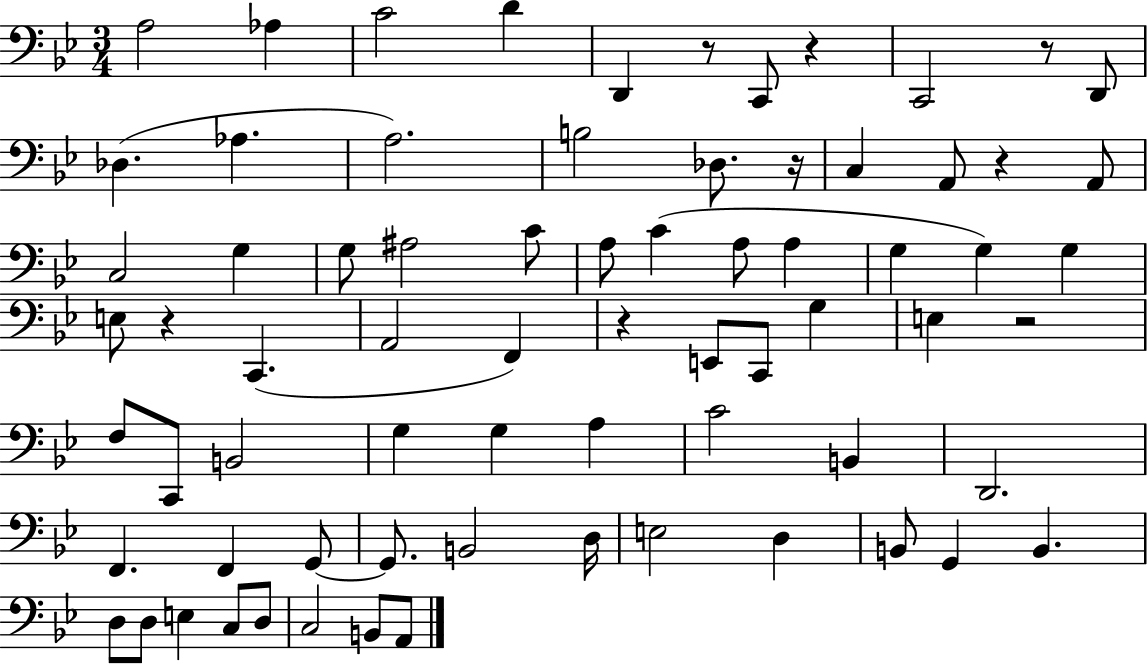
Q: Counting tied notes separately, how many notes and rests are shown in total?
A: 72